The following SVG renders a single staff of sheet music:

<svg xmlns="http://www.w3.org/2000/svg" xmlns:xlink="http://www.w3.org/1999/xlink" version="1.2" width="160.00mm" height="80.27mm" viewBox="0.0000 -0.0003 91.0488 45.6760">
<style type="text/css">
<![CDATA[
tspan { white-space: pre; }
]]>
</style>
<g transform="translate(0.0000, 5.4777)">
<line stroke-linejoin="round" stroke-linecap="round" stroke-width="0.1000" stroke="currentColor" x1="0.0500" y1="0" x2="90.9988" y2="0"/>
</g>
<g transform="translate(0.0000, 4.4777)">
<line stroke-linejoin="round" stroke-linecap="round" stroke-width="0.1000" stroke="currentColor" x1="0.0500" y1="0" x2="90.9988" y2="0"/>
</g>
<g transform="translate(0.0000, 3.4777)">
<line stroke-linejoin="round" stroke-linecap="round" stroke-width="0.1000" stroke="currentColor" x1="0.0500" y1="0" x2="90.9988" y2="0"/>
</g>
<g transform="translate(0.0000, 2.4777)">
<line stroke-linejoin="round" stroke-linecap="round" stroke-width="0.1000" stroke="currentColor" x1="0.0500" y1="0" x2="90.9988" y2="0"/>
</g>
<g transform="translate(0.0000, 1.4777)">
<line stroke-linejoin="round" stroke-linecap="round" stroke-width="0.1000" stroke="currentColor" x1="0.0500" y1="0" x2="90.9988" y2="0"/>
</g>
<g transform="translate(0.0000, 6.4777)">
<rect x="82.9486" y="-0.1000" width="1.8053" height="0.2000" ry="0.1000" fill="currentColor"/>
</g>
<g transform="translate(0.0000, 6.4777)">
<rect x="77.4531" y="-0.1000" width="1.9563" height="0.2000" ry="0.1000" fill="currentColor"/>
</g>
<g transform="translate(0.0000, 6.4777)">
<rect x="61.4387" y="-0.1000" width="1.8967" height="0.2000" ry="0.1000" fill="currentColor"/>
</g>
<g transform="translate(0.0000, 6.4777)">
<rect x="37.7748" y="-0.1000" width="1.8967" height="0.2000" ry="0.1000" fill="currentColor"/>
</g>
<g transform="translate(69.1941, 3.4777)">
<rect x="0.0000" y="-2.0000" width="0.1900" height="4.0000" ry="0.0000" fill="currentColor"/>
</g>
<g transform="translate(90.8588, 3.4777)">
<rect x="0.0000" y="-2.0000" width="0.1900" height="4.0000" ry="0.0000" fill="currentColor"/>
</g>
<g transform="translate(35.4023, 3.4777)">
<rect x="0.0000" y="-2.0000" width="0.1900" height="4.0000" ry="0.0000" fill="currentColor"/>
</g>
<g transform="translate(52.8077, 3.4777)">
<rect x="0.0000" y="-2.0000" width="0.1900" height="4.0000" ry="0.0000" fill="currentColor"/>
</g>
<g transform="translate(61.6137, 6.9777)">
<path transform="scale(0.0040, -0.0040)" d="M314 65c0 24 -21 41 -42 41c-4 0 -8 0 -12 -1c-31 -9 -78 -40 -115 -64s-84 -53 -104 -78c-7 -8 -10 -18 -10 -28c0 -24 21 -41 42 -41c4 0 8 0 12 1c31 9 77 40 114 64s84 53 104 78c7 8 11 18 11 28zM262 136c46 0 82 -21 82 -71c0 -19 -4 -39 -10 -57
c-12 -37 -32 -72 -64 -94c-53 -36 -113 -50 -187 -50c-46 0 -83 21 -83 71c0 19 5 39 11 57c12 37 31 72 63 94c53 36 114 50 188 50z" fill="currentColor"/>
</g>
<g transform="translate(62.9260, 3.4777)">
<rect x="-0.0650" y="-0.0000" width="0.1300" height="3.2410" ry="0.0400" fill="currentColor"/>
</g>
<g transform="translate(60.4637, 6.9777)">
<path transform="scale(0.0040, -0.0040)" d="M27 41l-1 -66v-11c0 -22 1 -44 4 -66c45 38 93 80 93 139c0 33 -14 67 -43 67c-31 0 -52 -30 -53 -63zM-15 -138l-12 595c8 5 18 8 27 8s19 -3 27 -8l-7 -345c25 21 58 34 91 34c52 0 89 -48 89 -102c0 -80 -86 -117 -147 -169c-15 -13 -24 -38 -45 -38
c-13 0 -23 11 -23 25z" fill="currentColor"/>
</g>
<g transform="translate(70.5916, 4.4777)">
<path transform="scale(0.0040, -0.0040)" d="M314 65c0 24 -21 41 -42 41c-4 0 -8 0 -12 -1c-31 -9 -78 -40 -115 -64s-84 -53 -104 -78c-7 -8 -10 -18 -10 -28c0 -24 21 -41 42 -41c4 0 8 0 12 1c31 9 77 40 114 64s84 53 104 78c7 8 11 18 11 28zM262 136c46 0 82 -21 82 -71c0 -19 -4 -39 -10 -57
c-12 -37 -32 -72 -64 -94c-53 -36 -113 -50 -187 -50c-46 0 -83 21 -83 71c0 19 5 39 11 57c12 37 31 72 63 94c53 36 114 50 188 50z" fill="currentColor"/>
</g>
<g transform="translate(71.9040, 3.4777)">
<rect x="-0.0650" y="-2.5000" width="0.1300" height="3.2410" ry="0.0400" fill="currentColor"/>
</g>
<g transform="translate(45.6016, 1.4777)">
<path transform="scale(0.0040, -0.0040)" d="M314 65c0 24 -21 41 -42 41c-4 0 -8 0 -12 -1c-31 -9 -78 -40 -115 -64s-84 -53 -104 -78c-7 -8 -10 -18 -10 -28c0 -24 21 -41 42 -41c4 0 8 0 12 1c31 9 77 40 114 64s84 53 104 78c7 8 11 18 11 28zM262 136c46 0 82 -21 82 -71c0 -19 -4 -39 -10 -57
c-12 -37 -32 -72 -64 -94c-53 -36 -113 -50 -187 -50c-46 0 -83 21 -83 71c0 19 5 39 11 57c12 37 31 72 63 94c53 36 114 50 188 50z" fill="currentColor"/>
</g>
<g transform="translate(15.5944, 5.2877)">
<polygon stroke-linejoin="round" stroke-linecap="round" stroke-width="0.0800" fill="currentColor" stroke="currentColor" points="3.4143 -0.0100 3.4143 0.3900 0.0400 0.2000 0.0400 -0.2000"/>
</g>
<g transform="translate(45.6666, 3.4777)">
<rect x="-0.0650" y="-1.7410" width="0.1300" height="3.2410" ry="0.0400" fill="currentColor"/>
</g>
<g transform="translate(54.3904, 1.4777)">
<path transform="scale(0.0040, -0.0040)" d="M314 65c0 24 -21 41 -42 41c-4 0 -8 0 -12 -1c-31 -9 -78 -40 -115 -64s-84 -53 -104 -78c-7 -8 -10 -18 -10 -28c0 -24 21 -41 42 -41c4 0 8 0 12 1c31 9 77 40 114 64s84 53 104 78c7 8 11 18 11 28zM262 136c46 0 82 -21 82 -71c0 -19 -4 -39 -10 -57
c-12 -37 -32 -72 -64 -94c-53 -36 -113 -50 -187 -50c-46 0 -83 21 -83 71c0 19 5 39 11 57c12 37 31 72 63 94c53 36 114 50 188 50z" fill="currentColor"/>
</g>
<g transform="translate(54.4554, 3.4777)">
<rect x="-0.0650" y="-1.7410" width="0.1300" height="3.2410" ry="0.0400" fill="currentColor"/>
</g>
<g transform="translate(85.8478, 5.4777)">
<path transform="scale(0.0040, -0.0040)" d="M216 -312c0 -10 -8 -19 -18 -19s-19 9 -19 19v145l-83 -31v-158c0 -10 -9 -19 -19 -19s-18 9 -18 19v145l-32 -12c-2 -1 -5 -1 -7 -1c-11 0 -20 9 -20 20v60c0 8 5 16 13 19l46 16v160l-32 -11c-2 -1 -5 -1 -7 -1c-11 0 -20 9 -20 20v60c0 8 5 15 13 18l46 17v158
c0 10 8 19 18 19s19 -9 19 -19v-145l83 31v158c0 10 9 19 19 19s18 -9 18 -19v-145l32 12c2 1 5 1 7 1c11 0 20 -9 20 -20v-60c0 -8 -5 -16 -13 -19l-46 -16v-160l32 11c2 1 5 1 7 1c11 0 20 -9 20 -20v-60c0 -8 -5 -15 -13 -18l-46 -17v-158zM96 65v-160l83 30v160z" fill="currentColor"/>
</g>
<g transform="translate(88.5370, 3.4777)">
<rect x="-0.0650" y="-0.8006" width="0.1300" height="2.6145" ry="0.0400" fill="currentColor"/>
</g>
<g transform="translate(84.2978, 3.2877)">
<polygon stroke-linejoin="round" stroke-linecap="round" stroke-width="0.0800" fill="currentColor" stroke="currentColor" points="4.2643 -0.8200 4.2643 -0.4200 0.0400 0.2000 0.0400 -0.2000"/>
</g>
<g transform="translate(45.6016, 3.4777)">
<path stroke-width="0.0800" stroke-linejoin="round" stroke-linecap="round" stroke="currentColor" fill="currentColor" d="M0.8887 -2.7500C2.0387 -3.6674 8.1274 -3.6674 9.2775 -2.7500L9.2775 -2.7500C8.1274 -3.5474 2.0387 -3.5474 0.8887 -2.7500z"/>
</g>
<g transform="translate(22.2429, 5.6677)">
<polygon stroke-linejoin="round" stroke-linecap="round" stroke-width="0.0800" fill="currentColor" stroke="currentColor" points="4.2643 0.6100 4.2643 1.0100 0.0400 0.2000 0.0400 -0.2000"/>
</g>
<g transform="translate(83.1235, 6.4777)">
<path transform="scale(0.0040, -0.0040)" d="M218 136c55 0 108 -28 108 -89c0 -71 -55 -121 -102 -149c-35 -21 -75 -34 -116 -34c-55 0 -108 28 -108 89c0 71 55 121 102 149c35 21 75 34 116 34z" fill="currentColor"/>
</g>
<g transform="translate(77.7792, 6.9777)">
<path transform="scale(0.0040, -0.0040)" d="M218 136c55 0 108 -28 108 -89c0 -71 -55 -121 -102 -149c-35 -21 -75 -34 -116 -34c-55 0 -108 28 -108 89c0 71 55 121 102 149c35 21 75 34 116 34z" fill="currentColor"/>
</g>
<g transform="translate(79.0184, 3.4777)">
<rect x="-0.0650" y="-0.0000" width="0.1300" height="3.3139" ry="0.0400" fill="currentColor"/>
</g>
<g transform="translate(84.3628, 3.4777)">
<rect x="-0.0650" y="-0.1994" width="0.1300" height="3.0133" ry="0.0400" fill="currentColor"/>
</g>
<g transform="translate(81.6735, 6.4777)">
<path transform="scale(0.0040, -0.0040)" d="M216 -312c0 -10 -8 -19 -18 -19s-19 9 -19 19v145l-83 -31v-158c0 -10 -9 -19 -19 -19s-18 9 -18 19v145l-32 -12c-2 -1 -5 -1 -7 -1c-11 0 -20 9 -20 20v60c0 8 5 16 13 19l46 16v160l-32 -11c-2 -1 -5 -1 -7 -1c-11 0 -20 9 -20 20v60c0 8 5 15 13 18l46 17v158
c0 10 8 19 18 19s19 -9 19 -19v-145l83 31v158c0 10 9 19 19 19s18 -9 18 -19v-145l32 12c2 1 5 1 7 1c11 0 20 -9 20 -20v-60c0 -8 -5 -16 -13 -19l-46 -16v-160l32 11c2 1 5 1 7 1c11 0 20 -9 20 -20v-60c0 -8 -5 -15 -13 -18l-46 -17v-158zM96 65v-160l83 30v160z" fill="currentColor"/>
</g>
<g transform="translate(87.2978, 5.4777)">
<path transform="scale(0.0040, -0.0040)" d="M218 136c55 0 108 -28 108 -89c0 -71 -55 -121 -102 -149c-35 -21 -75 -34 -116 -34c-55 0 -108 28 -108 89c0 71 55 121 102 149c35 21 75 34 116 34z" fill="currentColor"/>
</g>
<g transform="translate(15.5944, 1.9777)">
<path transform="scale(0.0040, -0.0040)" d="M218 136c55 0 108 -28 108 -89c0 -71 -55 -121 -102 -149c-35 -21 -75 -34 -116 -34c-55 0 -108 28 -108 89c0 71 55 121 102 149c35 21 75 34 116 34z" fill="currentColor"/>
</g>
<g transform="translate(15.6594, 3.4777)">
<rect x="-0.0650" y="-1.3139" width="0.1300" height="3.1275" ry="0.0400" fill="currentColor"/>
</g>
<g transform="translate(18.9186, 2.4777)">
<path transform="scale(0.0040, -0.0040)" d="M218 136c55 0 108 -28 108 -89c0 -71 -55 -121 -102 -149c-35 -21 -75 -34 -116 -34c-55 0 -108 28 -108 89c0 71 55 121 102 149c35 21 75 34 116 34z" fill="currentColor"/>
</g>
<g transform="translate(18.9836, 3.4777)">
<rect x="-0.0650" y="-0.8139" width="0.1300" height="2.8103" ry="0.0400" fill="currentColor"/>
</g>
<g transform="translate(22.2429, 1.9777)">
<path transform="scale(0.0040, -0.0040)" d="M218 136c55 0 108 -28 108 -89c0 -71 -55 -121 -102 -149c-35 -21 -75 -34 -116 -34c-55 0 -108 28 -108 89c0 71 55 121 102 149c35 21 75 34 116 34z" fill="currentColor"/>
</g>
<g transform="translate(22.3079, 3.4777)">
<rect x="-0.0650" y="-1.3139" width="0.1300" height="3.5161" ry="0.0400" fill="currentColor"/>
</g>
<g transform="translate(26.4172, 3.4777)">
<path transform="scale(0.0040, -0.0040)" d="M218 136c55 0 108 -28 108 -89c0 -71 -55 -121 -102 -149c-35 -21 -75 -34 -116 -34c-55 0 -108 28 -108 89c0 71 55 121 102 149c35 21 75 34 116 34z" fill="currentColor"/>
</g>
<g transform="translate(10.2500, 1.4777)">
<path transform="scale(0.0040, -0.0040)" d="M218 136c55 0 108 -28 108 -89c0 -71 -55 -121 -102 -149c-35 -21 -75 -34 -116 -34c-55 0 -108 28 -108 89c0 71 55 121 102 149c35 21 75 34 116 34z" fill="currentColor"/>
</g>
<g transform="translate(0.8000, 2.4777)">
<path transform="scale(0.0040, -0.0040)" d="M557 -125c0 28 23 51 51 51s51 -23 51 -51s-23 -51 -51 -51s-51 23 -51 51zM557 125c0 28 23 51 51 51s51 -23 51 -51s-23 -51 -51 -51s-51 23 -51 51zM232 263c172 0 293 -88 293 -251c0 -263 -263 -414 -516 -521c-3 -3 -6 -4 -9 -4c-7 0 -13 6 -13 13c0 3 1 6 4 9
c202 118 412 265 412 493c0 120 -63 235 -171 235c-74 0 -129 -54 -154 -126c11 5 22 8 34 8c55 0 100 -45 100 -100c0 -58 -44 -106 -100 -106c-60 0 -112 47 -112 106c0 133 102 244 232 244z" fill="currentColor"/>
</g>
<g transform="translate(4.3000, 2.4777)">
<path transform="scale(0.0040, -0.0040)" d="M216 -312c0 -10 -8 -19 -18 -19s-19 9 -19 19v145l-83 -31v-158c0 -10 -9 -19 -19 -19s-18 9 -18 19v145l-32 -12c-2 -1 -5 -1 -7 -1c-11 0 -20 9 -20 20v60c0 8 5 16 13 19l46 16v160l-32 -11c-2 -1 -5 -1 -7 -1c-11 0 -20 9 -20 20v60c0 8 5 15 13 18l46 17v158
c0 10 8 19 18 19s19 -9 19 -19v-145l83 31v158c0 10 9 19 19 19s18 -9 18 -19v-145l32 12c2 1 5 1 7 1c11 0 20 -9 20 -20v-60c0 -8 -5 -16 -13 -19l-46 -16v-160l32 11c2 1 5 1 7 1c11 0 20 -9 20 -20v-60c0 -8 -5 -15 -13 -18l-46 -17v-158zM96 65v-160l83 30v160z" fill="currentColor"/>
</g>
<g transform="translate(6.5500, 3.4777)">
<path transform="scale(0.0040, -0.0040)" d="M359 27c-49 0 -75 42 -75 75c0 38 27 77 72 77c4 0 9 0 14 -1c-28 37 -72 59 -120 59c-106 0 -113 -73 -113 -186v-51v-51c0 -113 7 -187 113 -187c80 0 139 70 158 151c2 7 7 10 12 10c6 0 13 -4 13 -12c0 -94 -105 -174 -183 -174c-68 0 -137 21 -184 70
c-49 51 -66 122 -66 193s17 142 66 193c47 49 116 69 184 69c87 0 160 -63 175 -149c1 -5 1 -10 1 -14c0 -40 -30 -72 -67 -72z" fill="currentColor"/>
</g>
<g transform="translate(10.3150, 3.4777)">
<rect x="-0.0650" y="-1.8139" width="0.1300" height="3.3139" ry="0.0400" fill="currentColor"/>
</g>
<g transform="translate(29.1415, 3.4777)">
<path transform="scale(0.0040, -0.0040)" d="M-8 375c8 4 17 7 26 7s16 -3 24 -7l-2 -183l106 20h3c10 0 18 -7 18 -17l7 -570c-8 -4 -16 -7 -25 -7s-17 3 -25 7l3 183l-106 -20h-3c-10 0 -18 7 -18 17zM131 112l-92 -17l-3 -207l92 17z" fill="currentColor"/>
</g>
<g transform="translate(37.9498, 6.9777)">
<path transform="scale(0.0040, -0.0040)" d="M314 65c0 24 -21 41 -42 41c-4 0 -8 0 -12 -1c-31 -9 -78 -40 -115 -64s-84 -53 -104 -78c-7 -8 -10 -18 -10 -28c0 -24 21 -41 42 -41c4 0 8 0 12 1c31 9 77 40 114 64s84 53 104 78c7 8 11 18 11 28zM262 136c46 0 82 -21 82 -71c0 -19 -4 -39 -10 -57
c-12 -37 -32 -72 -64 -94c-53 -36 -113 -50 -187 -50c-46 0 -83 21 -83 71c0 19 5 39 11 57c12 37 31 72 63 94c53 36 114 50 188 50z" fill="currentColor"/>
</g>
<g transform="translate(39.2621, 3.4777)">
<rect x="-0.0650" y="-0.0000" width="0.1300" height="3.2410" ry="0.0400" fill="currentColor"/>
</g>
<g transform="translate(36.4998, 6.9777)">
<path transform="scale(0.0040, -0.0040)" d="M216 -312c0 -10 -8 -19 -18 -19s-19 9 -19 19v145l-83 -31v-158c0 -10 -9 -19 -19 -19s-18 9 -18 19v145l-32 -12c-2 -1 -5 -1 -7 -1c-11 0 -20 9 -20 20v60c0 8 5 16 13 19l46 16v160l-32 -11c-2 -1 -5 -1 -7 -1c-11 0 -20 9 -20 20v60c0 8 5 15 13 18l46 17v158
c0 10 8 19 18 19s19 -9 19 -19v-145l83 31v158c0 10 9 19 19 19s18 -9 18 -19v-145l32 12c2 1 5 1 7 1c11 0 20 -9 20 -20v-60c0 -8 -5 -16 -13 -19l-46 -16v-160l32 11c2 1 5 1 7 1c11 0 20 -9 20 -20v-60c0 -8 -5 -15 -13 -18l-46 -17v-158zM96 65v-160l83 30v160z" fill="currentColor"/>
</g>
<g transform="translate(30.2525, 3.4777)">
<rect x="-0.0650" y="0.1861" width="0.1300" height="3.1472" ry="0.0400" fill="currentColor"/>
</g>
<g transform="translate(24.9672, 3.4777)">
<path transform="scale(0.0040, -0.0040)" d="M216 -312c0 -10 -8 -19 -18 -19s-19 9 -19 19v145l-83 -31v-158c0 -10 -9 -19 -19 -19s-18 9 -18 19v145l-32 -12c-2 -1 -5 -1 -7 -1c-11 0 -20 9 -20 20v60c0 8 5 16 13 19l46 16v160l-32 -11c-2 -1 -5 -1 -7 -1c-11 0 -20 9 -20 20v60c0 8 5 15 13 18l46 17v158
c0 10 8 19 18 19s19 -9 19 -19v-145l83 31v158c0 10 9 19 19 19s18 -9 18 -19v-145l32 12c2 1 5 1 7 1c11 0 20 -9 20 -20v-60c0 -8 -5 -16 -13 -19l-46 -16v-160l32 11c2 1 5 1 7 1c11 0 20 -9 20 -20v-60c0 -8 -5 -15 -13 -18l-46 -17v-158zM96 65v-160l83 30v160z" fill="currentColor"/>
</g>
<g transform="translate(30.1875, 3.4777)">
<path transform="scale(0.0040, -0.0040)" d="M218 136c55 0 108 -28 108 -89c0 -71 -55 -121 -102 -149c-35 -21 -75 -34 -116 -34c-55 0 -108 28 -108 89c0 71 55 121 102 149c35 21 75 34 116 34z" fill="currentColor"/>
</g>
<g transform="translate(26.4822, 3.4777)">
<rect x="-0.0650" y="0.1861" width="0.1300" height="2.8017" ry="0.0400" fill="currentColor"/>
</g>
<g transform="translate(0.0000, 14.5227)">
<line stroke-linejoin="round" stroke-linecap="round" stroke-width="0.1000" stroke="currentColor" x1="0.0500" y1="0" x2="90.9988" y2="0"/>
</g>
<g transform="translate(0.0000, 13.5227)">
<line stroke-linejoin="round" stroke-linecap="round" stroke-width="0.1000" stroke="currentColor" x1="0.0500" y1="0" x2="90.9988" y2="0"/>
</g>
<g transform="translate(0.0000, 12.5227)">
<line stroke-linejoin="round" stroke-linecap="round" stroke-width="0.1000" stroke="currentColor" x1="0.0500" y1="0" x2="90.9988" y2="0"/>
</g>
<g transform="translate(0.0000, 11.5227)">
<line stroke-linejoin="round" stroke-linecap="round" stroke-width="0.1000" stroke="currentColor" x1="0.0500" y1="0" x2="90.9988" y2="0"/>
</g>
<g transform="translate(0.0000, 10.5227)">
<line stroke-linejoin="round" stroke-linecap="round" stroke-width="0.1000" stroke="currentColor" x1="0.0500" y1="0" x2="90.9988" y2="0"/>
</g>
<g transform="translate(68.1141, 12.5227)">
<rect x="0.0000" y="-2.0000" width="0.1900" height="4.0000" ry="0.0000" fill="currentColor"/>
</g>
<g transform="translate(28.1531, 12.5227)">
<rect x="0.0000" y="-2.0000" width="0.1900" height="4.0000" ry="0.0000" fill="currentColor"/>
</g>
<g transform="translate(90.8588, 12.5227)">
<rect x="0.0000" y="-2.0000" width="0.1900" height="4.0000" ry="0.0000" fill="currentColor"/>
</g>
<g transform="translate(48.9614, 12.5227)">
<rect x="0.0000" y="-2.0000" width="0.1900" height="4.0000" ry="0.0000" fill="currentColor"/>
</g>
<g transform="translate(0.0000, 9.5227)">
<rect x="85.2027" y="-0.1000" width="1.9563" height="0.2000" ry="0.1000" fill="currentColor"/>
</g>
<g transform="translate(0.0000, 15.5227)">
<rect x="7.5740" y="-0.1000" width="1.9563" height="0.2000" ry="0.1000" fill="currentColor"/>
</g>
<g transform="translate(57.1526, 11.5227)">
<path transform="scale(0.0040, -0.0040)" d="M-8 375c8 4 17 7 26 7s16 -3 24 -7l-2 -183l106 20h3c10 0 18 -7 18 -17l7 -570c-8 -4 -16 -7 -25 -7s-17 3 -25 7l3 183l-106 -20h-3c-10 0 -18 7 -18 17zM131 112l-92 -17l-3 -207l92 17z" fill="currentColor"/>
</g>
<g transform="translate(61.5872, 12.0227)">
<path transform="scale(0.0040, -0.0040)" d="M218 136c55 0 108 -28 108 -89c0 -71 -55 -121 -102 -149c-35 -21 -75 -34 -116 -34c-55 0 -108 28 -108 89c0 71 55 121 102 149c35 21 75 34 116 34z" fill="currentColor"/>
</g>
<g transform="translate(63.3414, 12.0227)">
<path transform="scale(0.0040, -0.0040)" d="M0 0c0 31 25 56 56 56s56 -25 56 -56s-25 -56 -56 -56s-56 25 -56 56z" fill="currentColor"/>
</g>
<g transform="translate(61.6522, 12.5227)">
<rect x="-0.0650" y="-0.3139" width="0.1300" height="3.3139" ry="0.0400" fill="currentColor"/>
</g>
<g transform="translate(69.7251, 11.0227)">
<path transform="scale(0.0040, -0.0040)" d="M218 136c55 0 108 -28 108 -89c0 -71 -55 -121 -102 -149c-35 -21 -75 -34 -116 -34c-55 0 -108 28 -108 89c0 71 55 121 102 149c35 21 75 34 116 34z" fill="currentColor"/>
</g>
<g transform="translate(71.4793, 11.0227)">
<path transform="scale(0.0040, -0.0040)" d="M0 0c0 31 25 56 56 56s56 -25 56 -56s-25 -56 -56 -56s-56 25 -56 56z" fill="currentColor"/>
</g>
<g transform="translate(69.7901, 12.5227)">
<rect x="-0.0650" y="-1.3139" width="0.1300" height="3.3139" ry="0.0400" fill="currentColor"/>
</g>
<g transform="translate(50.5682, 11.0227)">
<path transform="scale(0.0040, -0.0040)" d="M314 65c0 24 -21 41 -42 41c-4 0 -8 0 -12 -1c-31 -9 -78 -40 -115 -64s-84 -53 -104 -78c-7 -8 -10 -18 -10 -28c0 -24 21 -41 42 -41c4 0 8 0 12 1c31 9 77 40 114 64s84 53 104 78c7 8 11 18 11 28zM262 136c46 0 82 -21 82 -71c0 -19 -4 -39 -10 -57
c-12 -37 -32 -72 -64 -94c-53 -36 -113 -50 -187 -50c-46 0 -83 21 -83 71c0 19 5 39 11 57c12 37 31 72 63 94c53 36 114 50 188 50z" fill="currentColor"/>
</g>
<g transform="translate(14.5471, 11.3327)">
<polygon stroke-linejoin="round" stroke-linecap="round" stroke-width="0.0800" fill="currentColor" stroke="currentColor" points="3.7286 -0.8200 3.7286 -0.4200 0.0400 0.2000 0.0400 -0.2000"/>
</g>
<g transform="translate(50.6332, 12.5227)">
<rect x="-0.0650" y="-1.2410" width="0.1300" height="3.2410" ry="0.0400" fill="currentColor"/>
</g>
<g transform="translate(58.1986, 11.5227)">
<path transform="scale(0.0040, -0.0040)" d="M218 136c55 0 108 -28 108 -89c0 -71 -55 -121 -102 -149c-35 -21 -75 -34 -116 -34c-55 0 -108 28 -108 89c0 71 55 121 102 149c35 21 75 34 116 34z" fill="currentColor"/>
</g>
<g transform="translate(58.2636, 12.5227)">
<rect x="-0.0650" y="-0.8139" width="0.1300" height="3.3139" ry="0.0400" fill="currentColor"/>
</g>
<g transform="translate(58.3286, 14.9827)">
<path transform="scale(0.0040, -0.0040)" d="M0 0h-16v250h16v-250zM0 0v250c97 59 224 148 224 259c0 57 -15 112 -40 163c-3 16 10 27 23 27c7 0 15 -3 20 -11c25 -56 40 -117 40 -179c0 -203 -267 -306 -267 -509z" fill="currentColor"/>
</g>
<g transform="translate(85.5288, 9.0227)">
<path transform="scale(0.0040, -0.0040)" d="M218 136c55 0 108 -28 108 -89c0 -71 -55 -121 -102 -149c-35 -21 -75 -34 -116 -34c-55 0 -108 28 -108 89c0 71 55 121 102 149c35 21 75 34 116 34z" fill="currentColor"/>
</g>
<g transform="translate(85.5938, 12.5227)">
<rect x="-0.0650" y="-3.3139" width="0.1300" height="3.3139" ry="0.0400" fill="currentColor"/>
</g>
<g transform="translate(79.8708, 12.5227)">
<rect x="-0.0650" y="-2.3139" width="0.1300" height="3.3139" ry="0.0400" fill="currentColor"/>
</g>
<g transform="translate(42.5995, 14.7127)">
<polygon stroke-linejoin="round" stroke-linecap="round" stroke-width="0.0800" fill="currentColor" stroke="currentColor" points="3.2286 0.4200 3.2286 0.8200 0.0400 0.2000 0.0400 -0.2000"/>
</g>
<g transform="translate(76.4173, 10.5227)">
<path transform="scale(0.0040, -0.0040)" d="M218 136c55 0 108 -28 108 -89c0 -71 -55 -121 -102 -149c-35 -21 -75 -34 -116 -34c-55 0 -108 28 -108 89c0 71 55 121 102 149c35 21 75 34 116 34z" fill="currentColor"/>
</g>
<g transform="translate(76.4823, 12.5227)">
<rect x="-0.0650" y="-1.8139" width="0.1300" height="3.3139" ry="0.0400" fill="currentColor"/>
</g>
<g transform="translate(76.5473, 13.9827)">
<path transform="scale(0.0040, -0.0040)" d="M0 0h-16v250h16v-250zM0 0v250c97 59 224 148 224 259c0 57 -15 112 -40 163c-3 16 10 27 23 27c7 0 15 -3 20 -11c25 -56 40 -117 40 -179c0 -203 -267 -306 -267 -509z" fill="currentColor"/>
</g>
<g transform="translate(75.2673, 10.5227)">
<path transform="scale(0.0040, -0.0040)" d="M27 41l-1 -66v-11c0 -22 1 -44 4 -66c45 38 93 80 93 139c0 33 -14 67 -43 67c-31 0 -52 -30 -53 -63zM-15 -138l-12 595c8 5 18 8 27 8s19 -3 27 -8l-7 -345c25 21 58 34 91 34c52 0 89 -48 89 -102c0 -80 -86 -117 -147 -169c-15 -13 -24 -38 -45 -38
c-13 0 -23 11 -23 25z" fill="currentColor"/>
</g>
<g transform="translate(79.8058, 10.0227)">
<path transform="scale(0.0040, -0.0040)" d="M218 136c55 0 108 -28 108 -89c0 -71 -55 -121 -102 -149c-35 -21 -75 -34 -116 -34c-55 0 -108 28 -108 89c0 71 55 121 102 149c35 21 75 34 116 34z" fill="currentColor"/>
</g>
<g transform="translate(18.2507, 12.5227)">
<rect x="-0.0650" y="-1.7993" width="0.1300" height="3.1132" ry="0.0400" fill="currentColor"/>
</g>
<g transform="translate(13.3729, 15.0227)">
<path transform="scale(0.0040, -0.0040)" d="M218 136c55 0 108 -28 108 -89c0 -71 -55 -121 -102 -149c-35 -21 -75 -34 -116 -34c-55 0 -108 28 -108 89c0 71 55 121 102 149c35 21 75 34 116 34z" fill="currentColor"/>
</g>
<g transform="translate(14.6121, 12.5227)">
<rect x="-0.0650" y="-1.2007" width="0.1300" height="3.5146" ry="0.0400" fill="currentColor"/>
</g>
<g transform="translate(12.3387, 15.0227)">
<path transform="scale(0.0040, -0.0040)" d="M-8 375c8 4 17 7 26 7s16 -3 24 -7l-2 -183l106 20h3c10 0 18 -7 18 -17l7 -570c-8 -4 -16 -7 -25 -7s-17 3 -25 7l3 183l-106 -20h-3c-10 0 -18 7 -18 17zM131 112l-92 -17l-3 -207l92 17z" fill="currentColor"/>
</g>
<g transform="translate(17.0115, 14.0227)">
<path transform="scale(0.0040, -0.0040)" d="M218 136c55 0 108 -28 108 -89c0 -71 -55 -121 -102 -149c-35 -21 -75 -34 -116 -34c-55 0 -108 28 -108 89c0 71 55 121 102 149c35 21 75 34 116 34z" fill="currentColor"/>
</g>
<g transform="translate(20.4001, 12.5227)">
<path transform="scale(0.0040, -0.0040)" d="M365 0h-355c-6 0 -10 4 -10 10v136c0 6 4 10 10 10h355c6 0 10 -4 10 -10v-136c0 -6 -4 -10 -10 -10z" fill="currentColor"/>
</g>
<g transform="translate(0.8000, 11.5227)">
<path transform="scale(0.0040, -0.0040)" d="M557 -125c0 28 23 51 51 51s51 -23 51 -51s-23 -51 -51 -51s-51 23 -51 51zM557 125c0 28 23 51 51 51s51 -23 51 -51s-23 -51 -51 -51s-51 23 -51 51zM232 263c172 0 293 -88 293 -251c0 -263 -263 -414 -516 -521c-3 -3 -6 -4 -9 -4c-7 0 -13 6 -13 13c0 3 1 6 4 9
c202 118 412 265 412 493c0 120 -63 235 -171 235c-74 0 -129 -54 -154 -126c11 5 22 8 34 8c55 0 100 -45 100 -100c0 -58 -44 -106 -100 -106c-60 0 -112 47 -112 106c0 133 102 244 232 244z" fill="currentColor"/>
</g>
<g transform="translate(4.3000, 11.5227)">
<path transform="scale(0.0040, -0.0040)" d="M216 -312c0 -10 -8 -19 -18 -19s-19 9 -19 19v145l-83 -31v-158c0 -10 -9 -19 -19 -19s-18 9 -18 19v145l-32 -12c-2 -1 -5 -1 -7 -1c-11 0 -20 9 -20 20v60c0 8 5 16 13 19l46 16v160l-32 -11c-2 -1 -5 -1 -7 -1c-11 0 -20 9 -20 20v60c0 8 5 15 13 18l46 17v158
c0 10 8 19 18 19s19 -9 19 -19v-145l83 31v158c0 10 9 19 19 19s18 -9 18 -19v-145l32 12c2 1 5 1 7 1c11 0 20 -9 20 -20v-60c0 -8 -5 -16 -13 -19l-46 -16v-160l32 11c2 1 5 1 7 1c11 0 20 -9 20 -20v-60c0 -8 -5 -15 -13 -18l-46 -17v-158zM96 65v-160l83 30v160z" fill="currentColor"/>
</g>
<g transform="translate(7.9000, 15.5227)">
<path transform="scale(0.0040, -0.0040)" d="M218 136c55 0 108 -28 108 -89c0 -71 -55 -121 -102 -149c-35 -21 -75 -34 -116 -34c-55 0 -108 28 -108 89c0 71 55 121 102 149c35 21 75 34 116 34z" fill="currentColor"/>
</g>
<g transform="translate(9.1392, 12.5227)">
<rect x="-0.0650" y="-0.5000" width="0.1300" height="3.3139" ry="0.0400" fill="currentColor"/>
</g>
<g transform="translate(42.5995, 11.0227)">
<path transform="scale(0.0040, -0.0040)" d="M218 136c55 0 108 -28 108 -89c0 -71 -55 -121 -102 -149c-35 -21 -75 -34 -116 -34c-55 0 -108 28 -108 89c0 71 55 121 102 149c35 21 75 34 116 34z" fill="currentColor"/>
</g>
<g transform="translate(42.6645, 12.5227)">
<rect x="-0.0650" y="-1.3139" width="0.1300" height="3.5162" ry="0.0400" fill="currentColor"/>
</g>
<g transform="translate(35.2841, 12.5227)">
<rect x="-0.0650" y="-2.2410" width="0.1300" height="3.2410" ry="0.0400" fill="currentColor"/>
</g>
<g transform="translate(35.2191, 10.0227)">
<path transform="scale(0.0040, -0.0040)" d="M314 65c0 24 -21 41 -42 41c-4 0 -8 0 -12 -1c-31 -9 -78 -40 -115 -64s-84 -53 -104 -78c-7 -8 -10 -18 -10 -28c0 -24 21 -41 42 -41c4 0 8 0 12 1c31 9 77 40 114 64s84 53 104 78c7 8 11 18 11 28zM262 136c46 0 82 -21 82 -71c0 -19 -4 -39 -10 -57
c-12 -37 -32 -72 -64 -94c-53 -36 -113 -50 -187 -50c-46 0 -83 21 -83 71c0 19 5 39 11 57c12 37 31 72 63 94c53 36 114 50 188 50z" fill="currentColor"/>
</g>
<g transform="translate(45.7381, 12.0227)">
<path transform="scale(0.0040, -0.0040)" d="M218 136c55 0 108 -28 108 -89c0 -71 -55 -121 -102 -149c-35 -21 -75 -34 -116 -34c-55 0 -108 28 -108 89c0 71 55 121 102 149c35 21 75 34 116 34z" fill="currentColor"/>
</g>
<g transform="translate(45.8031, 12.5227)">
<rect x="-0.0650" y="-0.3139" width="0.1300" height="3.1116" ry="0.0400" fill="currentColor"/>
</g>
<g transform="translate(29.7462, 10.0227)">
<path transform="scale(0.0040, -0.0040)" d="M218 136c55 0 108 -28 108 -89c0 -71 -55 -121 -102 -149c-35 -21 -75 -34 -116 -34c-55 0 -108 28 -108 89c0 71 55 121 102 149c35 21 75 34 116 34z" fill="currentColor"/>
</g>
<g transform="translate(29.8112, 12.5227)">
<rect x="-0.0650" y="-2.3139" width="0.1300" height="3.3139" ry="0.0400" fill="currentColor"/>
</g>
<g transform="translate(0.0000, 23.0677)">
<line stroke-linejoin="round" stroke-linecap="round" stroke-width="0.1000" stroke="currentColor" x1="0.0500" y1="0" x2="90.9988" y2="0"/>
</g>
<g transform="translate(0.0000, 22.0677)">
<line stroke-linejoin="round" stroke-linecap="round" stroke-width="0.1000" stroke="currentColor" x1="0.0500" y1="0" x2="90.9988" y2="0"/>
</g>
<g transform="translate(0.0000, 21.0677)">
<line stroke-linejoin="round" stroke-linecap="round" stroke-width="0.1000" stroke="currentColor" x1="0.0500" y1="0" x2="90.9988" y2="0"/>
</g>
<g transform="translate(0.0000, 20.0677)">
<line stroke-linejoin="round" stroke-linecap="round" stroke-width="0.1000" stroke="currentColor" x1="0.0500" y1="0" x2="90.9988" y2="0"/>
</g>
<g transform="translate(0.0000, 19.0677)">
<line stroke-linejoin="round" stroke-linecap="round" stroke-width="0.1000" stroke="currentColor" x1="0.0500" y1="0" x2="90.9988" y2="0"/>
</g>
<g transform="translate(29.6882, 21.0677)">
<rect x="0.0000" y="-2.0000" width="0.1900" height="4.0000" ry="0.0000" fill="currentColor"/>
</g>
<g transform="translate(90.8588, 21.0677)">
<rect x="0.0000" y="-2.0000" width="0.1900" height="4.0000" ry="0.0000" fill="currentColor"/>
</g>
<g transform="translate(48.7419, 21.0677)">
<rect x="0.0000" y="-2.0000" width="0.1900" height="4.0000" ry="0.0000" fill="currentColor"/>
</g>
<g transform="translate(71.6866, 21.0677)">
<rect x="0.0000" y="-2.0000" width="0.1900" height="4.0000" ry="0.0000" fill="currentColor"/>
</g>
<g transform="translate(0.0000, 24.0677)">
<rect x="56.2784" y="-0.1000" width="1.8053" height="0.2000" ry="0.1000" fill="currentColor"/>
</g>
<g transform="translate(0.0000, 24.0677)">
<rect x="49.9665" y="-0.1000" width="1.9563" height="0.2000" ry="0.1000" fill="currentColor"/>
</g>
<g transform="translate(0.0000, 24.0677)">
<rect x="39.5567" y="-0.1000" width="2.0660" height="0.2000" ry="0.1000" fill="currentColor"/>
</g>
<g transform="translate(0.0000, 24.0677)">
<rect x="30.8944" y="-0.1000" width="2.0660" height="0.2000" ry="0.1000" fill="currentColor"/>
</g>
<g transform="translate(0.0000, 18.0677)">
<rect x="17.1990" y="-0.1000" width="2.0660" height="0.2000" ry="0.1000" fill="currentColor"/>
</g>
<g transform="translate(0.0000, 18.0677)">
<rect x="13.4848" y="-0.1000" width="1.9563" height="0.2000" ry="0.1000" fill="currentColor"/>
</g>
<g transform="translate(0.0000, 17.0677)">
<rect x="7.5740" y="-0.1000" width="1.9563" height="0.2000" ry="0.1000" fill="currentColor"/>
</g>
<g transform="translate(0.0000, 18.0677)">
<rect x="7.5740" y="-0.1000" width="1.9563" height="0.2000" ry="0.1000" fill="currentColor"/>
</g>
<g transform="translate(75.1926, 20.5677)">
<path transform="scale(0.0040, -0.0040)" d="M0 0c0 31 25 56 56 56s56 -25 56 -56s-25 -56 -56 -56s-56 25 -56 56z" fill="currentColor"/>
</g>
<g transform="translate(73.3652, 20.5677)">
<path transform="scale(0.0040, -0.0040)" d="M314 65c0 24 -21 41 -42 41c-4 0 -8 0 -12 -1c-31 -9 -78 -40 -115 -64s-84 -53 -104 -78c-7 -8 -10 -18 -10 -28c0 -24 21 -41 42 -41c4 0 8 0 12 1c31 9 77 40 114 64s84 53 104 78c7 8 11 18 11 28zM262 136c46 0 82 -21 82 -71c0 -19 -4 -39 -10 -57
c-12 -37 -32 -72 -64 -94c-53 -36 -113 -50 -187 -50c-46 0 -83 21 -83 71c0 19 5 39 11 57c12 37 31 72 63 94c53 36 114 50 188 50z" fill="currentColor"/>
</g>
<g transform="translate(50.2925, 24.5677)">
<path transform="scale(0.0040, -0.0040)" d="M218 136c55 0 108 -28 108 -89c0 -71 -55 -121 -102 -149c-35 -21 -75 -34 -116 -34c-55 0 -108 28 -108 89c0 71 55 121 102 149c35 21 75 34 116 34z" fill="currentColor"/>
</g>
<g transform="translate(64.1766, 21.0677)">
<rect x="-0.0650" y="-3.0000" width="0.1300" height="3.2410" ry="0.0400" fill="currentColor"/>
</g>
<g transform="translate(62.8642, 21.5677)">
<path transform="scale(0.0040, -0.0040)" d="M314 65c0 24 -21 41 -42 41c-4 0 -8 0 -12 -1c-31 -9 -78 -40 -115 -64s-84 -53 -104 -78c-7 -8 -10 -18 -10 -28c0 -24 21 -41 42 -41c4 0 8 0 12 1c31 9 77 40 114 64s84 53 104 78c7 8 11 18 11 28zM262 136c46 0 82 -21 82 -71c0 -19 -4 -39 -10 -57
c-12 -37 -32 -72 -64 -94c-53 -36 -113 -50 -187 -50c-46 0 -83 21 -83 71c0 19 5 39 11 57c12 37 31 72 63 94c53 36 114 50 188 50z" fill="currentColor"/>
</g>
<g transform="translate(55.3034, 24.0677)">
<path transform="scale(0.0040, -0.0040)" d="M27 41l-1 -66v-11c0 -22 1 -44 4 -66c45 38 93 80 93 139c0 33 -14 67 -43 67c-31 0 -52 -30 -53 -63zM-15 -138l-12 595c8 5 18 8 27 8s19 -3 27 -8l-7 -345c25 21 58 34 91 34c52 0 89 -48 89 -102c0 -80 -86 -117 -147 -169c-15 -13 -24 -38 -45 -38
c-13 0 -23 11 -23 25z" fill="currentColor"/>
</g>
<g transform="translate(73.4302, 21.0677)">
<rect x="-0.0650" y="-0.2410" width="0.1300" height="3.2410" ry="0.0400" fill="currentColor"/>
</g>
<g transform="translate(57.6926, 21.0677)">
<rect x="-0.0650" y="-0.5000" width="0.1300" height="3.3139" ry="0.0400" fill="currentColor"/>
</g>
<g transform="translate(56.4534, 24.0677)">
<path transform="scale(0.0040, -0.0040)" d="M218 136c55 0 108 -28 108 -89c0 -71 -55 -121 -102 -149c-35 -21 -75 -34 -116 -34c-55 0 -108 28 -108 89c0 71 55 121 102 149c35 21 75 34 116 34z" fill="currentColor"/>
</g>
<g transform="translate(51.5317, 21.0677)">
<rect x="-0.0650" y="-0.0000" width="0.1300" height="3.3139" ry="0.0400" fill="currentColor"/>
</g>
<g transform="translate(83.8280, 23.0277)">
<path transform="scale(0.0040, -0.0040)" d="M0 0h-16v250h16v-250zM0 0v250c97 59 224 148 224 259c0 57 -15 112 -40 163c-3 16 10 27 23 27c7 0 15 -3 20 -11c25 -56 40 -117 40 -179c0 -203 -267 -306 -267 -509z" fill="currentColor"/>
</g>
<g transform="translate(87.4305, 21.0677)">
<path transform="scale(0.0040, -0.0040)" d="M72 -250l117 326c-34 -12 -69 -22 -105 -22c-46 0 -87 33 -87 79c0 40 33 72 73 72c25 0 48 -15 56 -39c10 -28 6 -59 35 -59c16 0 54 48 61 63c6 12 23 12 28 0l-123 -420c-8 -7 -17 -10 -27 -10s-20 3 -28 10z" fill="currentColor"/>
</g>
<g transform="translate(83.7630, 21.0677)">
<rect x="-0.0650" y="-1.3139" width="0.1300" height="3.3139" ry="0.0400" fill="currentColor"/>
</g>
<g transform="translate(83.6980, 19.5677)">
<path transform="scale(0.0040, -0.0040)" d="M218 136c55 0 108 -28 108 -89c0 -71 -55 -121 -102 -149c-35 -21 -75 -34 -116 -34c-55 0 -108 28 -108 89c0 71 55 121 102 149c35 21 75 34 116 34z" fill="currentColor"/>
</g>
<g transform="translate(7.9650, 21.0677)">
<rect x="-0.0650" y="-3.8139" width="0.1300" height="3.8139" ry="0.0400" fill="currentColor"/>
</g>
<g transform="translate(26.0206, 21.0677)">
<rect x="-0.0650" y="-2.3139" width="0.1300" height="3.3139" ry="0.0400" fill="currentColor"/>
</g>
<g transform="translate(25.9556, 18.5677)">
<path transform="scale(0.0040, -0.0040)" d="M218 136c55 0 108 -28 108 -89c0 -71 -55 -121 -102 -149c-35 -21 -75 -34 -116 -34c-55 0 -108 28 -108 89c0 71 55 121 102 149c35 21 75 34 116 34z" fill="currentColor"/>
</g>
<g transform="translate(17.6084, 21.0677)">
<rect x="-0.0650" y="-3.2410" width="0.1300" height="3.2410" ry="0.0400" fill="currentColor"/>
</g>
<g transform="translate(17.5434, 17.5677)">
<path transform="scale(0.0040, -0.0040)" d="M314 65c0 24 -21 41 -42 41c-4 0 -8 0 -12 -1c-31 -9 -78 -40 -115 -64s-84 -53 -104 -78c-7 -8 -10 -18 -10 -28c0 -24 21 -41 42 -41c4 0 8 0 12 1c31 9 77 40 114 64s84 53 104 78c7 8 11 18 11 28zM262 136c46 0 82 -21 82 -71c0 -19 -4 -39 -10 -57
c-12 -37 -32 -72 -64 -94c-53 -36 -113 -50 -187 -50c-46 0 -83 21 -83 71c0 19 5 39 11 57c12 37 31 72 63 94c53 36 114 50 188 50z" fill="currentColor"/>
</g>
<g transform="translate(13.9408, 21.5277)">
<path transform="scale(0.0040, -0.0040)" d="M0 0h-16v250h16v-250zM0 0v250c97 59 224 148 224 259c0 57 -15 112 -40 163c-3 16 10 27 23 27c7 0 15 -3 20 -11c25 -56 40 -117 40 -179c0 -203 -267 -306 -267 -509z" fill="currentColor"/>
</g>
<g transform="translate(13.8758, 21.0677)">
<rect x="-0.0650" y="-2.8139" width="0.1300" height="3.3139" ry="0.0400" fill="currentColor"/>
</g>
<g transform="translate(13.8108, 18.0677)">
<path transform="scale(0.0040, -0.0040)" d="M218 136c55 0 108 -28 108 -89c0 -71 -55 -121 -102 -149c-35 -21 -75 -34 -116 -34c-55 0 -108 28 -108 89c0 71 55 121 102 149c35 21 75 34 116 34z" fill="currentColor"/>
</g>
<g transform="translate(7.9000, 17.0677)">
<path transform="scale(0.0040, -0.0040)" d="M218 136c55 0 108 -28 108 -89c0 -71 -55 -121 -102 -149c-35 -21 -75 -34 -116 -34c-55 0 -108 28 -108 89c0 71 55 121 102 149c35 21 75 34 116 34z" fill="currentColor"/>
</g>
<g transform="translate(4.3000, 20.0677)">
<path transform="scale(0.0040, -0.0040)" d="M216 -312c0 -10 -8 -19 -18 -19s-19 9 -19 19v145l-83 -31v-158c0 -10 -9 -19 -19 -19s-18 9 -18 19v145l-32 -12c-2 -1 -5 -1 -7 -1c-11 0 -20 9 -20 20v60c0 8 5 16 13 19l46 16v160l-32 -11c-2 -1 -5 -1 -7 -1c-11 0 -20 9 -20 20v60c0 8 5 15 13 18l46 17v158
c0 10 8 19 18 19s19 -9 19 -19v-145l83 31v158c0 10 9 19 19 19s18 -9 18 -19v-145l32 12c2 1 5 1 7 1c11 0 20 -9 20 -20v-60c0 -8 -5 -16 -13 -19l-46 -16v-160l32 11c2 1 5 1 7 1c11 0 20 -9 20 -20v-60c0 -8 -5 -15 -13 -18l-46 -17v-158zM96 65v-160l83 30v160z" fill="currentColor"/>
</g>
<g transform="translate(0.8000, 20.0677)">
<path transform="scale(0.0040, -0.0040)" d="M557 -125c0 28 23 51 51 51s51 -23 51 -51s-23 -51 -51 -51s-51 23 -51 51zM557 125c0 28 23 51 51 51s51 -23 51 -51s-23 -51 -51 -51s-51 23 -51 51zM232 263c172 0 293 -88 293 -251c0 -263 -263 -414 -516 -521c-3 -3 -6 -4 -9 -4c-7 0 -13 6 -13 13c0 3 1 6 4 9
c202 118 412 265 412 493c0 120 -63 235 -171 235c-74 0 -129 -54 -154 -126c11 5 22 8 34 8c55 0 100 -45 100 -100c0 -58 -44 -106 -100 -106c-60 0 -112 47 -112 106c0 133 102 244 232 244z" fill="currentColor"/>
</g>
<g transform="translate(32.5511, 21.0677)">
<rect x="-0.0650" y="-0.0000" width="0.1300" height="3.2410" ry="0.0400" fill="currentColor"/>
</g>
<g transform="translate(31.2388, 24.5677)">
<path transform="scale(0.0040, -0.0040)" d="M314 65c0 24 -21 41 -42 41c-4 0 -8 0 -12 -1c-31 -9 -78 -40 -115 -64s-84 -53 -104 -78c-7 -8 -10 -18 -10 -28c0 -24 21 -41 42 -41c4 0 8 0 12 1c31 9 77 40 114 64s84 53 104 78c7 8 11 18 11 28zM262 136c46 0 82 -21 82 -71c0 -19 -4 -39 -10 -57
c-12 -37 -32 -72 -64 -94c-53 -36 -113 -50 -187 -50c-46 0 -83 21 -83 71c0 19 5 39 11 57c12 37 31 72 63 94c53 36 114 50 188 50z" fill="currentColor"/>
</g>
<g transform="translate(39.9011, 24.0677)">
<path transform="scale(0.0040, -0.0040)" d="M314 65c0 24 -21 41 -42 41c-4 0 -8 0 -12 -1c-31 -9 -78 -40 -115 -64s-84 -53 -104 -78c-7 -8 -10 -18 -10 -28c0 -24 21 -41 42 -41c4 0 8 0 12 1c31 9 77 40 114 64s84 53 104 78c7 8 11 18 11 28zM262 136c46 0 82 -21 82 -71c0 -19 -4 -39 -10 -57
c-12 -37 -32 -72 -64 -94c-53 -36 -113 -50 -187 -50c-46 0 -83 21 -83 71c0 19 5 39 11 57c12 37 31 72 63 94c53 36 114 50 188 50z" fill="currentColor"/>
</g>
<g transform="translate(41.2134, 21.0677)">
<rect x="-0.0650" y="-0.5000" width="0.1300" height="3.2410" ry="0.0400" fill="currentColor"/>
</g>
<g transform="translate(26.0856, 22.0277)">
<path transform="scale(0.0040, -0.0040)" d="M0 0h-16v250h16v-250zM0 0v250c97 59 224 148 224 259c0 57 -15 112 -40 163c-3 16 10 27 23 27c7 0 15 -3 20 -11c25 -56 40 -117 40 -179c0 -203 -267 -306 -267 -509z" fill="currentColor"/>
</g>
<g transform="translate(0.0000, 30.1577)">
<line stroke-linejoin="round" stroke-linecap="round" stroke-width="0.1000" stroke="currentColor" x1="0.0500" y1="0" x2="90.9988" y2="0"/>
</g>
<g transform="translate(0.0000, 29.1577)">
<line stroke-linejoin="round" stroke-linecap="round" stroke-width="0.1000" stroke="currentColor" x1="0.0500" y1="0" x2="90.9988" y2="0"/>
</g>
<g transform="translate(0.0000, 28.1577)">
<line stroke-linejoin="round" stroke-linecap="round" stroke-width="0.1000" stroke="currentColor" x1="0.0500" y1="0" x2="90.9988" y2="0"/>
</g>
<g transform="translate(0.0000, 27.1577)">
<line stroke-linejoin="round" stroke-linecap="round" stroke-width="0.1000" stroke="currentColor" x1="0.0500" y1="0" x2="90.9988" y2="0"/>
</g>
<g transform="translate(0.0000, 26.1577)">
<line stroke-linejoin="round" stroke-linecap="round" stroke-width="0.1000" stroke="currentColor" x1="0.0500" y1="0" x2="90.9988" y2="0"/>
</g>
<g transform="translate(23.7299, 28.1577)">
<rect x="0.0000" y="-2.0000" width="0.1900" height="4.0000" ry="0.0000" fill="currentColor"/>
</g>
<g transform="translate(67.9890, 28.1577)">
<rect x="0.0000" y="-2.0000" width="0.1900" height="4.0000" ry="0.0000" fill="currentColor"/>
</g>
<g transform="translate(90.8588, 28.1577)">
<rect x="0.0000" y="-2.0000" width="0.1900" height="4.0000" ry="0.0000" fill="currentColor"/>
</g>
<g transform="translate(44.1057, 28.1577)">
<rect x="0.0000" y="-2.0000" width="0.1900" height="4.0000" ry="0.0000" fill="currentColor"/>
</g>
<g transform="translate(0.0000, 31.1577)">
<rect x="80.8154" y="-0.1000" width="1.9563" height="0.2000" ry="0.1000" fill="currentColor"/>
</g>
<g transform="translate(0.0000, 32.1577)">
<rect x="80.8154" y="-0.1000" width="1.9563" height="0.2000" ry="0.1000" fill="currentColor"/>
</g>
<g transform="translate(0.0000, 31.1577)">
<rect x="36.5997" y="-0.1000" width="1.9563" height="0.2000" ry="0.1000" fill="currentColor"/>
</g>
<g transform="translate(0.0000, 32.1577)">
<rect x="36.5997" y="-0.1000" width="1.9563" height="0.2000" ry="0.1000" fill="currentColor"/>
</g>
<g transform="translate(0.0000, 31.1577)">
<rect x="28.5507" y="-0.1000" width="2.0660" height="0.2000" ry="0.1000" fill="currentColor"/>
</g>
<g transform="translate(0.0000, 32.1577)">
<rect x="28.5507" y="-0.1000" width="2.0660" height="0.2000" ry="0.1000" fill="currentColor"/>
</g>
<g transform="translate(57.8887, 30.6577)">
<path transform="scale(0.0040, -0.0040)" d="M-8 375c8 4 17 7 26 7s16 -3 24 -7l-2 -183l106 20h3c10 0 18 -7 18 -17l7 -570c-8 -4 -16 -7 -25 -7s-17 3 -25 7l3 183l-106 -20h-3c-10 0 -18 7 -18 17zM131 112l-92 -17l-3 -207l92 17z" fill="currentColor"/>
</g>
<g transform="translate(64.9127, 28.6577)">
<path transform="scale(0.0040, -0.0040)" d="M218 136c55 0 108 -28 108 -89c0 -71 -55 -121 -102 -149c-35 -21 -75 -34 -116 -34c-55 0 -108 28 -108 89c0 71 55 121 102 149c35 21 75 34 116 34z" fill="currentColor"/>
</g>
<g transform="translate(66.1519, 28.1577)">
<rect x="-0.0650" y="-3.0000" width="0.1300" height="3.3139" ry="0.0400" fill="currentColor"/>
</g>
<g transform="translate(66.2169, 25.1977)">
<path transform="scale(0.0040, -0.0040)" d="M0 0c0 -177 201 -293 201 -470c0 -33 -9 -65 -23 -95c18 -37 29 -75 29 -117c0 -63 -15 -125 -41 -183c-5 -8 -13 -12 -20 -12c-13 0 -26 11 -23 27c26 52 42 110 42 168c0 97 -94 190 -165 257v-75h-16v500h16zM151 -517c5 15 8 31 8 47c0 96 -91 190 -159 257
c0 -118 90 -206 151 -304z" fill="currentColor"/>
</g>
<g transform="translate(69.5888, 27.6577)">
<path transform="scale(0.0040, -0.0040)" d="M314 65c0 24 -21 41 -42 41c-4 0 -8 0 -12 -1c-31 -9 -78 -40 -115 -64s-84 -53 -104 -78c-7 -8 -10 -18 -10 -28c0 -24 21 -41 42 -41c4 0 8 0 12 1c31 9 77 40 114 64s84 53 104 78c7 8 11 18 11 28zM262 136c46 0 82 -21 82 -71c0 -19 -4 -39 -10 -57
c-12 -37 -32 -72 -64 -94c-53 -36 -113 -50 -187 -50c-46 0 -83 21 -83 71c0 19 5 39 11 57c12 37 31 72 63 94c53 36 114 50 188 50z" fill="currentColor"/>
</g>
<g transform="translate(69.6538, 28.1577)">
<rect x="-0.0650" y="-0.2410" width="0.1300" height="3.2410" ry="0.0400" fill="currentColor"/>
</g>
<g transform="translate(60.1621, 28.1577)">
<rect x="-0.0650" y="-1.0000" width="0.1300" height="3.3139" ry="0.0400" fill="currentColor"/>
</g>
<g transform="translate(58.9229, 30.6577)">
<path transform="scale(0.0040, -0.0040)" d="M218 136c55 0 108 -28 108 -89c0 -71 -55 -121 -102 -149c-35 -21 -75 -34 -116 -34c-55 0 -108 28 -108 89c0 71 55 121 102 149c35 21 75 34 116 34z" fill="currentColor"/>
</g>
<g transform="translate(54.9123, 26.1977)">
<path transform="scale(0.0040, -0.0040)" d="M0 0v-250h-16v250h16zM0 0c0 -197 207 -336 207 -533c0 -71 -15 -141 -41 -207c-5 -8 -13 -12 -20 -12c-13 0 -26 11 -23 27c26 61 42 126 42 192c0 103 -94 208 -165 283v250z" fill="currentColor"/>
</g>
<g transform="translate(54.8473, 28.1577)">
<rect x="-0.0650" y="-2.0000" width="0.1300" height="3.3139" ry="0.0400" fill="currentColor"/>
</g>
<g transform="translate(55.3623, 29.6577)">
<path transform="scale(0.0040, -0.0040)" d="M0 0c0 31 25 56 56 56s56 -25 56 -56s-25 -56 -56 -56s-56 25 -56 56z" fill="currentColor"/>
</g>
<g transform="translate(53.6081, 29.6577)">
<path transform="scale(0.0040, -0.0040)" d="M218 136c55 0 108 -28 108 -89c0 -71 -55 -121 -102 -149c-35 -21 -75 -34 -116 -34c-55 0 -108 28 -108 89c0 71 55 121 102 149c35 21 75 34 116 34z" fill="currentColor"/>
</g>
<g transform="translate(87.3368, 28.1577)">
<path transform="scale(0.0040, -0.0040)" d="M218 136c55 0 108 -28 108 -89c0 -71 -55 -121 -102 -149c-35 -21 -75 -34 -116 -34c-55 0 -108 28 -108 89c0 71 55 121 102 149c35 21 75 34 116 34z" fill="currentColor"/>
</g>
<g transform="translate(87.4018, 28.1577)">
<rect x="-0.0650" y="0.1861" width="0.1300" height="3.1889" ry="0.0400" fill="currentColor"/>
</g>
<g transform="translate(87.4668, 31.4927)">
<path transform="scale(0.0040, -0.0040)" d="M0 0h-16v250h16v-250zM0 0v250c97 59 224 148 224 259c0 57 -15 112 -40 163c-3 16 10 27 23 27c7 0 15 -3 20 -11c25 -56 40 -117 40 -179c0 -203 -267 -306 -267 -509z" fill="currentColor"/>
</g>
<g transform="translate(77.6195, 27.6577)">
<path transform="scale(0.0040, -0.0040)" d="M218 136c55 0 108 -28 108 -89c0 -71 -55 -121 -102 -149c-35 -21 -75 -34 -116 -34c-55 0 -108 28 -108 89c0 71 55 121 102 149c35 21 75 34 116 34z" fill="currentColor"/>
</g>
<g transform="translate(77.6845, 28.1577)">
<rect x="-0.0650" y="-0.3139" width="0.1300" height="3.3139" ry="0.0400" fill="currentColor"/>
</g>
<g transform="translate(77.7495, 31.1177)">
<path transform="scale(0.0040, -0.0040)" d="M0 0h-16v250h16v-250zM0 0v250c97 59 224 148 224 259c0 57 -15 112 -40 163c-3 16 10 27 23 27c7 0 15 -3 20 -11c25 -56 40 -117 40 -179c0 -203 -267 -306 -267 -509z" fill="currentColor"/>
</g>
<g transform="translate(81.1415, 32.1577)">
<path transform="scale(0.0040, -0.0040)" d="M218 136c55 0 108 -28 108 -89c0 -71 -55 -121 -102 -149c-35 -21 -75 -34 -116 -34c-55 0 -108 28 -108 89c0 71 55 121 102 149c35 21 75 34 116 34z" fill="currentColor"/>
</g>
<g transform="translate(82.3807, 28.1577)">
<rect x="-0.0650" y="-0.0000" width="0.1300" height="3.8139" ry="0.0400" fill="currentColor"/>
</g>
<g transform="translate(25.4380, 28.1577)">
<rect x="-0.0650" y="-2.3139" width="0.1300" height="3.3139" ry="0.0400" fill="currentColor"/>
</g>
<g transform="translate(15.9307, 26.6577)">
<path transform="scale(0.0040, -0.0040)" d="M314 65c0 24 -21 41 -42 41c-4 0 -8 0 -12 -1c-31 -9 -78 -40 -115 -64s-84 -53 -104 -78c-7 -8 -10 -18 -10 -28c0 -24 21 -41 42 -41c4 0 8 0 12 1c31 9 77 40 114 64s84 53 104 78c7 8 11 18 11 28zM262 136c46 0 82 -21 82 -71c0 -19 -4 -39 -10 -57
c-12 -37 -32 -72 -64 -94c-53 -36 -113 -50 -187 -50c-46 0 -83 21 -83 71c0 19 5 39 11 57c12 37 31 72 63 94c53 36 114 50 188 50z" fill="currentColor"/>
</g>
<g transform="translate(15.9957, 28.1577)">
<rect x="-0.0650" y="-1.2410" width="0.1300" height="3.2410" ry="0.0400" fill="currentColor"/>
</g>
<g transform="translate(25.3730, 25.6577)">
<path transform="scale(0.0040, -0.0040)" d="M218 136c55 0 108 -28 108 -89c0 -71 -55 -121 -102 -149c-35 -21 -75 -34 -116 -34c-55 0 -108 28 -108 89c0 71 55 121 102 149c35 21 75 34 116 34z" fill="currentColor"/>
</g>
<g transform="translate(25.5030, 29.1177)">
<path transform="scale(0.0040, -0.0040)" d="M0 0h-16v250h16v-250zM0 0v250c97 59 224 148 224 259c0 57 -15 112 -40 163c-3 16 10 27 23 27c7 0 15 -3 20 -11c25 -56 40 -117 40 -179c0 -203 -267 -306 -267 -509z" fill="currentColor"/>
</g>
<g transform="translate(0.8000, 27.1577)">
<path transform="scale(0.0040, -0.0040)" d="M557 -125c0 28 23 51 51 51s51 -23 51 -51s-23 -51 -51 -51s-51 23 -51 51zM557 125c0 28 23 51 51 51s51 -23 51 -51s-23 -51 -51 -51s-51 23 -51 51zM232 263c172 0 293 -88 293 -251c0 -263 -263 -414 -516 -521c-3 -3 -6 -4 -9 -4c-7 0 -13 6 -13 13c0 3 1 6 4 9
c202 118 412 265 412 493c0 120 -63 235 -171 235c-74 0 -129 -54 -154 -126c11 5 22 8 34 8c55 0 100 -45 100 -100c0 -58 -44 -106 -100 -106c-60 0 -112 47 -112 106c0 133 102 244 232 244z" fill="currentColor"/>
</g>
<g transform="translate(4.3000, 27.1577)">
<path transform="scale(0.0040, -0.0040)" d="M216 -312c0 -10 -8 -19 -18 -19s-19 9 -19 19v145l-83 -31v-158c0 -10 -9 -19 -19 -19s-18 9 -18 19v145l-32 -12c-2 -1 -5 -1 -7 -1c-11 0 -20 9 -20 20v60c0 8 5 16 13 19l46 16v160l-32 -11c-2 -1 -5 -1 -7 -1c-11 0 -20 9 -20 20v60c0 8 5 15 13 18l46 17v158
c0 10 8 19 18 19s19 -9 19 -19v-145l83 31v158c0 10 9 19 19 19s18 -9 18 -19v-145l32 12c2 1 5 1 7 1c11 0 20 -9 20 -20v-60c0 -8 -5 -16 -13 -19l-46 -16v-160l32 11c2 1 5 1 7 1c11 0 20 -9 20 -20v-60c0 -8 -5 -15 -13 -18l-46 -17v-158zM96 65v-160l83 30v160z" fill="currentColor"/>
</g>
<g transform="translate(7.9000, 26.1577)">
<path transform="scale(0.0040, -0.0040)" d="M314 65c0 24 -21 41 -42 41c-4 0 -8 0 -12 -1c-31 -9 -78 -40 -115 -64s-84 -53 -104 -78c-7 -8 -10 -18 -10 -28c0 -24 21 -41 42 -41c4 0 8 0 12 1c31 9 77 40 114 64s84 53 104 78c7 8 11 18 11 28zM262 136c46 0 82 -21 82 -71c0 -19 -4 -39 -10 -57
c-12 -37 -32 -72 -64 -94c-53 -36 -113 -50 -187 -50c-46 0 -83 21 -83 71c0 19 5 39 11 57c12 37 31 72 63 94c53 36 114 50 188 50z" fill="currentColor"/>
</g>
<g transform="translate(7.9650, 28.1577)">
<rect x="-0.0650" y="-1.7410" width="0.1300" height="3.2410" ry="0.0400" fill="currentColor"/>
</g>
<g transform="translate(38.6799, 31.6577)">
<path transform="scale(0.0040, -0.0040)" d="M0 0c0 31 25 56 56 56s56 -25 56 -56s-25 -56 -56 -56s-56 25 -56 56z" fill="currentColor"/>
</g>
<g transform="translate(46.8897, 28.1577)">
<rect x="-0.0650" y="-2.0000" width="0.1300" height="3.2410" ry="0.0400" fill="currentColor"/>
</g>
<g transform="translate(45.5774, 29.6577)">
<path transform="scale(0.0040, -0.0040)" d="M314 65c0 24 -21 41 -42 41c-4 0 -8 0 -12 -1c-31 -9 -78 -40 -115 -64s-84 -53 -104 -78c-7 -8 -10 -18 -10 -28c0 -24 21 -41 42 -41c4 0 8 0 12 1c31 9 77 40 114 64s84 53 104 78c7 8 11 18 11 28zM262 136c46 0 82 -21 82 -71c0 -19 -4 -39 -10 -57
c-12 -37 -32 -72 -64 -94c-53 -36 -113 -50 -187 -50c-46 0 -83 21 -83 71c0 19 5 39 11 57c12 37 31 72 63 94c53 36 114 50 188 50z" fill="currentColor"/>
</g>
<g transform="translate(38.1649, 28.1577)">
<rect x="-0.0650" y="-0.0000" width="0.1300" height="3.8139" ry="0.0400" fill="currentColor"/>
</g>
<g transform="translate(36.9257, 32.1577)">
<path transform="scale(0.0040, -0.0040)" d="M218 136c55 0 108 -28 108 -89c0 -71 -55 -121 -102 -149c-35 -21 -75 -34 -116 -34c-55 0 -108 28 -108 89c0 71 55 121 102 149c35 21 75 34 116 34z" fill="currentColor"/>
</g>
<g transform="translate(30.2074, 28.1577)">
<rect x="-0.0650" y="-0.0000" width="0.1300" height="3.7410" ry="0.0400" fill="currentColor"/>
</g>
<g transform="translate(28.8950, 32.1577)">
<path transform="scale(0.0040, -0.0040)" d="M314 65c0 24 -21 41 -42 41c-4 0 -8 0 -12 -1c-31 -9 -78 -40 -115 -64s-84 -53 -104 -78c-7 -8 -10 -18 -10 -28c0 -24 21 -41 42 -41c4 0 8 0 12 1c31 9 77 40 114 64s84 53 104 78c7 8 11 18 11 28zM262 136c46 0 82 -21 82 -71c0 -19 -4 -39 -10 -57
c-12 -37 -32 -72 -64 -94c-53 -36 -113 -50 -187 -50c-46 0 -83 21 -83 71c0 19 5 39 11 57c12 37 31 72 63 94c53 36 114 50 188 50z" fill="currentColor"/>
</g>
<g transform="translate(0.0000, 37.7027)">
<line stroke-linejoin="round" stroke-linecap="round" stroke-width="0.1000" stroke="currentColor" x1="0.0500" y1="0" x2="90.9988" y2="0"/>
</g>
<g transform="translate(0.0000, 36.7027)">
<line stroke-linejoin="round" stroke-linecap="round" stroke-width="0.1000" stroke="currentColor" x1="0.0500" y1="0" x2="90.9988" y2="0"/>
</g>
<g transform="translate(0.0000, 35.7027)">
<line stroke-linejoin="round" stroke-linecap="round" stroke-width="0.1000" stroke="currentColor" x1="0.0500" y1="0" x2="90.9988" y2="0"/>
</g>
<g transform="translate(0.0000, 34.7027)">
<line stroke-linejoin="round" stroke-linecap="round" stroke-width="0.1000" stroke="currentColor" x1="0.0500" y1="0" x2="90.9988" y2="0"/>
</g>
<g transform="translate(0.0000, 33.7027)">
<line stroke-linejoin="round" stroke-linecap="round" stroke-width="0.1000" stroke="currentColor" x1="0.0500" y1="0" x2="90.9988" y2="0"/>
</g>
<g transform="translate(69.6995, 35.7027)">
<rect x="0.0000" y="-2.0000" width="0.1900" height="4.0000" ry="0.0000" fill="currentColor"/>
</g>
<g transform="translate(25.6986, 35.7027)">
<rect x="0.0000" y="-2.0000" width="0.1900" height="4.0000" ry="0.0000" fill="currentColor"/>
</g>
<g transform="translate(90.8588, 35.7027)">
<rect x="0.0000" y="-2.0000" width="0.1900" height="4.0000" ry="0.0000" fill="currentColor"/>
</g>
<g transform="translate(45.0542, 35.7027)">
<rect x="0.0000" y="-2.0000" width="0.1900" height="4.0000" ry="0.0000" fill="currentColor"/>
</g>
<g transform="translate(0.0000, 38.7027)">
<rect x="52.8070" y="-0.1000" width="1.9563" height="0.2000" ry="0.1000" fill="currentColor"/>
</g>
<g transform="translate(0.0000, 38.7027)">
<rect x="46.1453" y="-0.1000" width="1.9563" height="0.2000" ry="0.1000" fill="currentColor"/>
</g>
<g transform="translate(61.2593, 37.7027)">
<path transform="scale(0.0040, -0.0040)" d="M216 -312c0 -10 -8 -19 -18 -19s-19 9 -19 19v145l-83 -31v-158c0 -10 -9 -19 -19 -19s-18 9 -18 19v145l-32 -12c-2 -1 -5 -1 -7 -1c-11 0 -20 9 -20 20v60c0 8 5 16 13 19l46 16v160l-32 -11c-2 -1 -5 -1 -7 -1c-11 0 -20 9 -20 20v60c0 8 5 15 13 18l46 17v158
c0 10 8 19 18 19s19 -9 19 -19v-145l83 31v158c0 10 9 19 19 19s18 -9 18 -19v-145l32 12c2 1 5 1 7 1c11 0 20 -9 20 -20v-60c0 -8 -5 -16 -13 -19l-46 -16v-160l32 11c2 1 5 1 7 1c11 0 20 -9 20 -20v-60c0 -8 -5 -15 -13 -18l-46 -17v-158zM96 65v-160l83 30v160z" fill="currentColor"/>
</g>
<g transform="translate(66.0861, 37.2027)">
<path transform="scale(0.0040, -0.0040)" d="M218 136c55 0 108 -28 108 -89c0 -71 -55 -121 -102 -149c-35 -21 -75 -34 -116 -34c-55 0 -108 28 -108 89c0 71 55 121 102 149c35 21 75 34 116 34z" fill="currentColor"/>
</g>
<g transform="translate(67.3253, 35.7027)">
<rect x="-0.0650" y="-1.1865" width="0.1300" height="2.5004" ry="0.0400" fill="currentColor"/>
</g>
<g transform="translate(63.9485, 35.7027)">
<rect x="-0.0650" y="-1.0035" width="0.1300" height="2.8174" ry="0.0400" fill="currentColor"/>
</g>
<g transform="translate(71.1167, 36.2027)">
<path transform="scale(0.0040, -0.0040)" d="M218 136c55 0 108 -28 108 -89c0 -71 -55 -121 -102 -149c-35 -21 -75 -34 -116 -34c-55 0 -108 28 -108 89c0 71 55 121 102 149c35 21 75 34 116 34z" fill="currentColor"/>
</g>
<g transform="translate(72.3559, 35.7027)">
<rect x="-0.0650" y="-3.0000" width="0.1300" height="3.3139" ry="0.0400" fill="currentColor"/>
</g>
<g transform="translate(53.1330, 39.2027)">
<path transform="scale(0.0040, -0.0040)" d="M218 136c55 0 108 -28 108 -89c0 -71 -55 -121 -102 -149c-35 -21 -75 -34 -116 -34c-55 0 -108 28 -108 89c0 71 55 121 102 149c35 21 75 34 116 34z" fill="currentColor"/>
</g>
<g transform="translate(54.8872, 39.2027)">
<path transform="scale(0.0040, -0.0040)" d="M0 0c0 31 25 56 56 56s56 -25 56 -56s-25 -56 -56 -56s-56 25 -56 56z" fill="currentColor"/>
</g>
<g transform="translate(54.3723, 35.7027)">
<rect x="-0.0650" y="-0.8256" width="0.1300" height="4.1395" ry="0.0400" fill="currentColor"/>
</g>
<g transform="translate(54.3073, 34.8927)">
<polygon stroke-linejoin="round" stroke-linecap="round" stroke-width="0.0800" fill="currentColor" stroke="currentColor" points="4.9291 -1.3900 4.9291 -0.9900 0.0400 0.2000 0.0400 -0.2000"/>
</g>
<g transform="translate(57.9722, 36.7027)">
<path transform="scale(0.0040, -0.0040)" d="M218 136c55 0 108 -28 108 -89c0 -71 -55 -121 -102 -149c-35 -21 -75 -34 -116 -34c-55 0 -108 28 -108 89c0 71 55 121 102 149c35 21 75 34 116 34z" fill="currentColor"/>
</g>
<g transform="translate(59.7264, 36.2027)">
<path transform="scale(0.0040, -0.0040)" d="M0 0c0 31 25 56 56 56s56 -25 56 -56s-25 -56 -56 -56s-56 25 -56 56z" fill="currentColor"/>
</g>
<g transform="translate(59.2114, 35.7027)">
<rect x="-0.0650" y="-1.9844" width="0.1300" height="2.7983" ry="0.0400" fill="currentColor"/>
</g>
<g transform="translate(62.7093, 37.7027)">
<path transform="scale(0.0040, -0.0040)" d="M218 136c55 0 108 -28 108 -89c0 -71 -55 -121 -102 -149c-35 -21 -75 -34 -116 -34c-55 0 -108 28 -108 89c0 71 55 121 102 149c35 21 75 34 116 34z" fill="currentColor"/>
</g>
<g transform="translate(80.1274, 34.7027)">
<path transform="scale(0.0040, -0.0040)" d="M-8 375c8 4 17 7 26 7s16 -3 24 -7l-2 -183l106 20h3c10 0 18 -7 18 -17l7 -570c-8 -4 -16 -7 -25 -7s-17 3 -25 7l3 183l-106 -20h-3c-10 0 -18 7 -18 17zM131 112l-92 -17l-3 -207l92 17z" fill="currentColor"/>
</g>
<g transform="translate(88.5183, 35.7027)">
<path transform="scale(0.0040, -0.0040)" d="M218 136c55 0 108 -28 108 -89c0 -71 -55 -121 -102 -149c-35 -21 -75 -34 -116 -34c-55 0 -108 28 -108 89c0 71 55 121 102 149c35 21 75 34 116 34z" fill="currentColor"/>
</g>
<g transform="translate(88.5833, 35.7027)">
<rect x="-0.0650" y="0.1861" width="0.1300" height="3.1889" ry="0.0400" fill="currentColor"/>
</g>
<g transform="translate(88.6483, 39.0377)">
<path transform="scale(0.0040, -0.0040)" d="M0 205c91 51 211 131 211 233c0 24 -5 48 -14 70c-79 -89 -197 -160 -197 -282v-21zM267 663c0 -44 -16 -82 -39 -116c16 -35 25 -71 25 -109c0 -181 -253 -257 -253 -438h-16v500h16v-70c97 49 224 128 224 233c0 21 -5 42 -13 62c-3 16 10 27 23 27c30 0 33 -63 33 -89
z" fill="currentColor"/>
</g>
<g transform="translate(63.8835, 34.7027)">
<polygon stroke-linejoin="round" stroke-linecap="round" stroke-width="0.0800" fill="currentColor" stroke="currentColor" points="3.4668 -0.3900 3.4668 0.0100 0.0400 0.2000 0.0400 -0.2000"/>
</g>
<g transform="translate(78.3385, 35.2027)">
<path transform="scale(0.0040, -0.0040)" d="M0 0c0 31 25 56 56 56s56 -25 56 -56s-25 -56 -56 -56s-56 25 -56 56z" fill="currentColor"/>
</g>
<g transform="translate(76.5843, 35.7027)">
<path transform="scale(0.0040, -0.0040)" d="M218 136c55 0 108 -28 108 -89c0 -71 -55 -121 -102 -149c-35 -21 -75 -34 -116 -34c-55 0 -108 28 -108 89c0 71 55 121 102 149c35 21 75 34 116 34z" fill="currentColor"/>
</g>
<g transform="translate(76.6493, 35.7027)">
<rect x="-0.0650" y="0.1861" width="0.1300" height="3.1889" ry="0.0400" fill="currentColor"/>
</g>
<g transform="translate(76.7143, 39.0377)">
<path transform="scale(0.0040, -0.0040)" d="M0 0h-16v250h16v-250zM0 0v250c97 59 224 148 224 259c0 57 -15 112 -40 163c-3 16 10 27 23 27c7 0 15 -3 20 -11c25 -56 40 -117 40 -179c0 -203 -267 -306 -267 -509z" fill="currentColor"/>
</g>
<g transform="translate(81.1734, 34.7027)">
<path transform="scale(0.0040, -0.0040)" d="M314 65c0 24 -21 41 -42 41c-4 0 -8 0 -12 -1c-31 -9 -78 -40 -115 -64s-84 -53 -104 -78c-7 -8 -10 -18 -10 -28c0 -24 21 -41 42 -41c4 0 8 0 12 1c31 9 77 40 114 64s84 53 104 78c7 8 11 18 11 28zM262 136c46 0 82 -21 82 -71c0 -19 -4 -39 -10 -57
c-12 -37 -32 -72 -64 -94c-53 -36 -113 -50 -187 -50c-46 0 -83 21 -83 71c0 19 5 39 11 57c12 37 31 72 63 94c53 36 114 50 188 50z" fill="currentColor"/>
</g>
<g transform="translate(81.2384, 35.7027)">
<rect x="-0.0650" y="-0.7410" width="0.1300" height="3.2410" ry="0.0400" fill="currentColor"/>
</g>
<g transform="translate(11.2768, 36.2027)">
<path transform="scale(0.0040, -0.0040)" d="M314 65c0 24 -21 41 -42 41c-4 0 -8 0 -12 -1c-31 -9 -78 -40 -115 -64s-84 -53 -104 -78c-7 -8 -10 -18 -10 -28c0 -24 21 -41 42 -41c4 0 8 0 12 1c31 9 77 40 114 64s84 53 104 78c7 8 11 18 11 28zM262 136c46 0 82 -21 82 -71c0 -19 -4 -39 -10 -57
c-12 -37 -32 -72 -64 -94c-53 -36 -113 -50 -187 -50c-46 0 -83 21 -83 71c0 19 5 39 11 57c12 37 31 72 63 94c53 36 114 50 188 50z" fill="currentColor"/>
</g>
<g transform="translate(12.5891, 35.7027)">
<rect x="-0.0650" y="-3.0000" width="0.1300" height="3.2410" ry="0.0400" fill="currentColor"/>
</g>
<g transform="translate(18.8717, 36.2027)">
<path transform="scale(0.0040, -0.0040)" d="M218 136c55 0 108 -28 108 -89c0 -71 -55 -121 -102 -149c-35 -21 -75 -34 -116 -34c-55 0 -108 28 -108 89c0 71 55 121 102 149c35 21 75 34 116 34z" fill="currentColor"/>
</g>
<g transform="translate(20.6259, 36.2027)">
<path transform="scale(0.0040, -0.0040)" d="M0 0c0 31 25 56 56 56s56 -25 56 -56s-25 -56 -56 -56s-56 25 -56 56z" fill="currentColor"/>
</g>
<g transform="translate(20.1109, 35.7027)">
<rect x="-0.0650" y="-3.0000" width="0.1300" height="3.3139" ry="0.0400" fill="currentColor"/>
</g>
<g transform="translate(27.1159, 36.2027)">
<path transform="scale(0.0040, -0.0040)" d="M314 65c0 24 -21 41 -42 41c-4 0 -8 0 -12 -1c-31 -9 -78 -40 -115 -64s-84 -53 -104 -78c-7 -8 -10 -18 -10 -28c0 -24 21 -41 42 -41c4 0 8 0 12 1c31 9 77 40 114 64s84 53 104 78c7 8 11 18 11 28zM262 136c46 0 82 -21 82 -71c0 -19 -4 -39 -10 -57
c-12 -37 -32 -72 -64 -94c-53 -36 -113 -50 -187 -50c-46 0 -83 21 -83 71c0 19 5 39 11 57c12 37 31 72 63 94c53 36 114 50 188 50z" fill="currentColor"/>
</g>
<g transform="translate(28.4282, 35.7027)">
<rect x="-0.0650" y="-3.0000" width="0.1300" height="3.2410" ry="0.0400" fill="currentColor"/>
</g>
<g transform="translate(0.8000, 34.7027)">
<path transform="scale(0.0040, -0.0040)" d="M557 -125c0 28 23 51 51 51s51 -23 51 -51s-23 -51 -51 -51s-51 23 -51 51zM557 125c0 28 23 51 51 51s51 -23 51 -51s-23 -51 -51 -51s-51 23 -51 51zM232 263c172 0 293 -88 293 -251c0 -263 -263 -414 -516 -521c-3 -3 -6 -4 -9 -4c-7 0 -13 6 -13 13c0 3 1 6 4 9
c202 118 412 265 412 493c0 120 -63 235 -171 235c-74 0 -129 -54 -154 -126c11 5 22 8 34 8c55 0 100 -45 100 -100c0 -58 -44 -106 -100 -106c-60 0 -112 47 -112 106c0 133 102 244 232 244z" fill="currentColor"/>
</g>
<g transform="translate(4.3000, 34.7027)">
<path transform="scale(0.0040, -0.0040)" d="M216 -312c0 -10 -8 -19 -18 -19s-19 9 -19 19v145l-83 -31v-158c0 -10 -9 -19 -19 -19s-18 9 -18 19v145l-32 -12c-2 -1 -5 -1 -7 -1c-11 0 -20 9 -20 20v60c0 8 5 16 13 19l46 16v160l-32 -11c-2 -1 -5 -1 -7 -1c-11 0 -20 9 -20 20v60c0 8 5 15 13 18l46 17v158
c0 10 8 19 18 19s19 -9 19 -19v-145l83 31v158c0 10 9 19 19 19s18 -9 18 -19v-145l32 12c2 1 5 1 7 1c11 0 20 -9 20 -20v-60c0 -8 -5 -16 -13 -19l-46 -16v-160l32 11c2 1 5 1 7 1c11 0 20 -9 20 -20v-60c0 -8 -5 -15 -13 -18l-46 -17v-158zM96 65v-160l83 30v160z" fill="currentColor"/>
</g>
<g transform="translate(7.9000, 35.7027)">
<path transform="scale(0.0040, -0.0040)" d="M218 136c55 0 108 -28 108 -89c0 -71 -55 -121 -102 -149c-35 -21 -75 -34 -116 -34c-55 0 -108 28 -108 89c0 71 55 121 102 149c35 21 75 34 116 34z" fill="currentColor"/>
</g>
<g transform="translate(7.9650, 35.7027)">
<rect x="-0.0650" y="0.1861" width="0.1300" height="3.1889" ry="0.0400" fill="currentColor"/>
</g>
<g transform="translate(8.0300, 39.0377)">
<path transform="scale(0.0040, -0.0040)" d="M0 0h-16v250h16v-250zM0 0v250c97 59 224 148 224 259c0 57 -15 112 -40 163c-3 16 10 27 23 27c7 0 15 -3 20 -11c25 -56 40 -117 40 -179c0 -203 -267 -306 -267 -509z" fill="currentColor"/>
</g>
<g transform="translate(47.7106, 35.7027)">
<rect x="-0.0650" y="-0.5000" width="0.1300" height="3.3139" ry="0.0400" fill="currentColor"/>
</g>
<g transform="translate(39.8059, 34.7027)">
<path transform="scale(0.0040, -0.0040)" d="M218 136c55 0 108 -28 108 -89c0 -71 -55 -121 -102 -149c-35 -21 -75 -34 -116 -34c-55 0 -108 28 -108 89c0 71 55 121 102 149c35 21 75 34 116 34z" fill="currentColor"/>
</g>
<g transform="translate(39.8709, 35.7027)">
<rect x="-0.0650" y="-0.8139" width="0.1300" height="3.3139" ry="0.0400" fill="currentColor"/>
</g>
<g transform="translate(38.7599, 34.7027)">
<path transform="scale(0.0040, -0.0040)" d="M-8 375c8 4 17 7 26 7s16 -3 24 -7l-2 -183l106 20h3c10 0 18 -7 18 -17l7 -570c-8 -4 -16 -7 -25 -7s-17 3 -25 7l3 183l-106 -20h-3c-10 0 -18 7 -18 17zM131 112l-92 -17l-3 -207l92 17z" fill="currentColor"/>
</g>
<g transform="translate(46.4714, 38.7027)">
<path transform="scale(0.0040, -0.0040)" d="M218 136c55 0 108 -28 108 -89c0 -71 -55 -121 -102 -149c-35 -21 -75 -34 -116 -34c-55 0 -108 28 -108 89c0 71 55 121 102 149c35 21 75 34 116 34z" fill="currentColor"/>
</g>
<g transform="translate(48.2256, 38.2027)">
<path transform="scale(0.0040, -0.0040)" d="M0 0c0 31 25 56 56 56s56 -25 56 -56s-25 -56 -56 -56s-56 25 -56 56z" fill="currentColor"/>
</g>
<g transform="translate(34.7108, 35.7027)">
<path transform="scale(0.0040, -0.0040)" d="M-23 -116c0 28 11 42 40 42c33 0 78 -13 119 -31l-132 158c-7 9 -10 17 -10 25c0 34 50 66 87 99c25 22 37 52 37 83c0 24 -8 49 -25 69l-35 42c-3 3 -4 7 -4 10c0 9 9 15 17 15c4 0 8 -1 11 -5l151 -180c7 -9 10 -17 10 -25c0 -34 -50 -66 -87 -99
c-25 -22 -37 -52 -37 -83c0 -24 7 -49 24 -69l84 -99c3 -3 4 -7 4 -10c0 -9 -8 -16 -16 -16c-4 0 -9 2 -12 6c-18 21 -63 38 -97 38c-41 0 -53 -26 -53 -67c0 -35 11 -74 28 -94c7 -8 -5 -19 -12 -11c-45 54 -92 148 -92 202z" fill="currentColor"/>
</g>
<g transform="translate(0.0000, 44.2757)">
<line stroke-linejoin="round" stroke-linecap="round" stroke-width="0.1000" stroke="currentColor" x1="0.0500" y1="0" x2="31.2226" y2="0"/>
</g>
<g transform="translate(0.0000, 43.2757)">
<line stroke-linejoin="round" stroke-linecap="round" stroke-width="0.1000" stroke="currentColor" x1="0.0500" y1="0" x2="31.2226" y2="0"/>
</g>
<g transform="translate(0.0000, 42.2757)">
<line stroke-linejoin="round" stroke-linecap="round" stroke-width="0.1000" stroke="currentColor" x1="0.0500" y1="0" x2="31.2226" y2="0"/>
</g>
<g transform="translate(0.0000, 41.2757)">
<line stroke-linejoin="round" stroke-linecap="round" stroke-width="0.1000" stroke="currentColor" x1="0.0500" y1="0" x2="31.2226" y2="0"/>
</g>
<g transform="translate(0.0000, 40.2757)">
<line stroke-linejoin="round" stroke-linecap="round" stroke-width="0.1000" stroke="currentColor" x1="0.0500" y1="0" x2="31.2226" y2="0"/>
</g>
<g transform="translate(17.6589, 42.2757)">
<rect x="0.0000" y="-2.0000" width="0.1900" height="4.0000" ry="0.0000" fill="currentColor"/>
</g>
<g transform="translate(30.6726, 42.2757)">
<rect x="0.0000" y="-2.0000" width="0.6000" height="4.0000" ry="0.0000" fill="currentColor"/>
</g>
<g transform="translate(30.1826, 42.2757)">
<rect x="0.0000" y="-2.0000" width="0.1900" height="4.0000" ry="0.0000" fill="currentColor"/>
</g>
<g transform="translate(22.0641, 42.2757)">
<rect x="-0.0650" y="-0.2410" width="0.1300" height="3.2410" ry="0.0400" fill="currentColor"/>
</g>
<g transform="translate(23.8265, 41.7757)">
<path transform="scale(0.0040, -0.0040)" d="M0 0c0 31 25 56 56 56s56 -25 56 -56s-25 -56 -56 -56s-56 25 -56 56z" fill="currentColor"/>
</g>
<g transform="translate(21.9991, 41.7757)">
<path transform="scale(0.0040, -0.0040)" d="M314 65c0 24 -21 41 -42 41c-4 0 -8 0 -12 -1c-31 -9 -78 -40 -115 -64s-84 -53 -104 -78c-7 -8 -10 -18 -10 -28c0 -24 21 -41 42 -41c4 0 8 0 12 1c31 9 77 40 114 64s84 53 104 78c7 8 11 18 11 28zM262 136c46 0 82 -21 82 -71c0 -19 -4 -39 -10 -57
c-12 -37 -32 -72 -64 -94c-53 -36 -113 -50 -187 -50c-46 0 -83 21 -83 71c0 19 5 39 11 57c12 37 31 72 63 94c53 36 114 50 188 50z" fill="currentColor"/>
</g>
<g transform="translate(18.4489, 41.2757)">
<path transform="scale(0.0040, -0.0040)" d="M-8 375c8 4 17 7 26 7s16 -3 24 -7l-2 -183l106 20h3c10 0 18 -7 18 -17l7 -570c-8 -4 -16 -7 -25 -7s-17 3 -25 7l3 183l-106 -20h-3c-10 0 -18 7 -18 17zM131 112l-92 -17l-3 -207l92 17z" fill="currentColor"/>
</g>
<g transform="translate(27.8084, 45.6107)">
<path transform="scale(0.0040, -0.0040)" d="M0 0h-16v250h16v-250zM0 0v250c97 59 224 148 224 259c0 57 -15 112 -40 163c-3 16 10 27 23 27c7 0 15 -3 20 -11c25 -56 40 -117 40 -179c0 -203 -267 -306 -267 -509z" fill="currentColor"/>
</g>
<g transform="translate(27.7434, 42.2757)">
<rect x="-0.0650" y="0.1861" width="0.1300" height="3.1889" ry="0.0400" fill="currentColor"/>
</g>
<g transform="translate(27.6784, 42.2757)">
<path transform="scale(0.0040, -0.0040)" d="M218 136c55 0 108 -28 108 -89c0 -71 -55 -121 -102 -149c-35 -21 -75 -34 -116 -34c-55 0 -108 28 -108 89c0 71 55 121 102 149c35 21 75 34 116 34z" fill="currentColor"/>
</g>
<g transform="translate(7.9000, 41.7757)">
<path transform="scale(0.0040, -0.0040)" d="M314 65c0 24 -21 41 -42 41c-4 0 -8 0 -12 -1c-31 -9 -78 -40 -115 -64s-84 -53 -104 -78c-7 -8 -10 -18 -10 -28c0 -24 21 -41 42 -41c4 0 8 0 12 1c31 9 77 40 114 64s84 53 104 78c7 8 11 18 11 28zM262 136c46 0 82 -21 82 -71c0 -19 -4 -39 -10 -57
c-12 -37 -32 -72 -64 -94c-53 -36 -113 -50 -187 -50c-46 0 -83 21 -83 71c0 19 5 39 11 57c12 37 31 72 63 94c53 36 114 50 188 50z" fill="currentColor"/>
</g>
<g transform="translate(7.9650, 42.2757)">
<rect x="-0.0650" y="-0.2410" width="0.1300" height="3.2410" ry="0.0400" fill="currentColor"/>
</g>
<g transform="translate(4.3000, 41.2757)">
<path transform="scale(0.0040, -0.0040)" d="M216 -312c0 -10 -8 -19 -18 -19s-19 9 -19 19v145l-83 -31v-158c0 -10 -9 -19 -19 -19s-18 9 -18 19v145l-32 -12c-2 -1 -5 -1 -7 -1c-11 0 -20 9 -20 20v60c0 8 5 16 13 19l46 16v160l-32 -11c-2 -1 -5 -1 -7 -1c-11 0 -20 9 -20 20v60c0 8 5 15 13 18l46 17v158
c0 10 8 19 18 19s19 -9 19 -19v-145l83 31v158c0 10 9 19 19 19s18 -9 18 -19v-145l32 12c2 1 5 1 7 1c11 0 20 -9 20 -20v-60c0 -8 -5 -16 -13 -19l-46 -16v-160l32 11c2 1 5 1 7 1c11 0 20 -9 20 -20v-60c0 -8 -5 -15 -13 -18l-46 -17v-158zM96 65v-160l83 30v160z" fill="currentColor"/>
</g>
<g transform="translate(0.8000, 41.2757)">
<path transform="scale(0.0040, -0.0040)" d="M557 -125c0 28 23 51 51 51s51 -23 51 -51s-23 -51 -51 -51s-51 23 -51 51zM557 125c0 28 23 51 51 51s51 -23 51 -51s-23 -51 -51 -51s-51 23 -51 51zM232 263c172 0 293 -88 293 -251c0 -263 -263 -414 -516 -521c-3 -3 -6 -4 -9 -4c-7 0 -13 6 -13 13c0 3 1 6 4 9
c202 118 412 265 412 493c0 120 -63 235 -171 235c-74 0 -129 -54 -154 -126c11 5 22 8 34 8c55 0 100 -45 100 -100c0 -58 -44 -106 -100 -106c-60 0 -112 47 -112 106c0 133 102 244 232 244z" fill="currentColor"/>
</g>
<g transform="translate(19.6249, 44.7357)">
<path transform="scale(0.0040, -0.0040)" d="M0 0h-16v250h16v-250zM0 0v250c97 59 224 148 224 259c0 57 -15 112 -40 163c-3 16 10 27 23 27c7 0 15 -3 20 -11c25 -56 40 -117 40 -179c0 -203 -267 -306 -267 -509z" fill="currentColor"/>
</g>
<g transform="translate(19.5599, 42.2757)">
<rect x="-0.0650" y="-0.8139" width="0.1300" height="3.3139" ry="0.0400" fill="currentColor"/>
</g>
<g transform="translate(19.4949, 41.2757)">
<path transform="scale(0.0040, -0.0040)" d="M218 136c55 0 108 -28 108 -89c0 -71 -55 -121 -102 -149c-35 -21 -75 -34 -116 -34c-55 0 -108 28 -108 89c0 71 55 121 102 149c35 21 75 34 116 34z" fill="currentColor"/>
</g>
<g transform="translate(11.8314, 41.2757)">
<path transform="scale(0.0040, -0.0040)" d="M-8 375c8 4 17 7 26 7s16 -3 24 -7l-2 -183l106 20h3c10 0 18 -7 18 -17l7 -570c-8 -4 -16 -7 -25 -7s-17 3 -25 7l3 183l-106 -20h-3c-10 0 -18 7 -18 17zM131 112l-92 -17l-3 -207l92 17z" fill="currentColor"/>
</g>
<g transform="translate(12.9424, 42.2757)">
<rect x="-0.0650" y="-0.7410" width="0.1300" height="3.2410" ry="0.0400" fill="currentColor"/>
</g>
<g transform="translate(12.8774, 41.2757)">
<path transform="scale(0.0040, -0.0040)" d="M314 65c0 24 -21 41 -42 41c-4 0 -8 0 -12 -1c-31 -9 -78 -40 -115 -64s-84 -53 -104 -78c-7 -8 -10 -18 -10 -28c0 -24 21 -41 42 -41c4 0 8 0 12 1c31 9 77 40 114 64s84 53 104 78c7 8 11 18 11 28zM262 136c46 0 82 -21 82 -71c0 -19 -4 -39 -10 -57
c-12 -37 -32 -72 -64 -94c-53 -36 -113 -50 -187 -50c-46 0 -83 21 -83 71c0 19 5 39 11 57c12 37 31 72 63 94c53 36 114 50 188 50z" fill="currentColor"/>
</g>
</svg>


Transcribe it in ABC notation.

X:1
T:
M:C
L:1/8
K:G clef=bass
A,2 G, F, G, ^D, =D,2 | ^D,,4 A,4- | A,4 _D,,4 | B,,4 D,,2 ^E,, ^G,, |
E,,2 =F,, A,, z4 | B,2 B,4 G, E, | G,4 =F, E,3 | G,3 _A, B,2 D2 |
E2 C D4 B, | D,,4 E,,4 | D,,2 _E,,2 C,4 | E,6 G, z |
A,4 G,4 | B, C,,4 C,,3 | A,,4 A,,3/2 =F,,2 C,/2 | E,4 E, C,,2 D, |
D, C,4 C,3 | C,4 z2 =F,2 | E,,3 D,,3/2 B,,3/2 ^G,, A,, | C,2 D,3/2 =F,4 D,/2 |
E,4 =F,4 | =F, E,6 D, |]